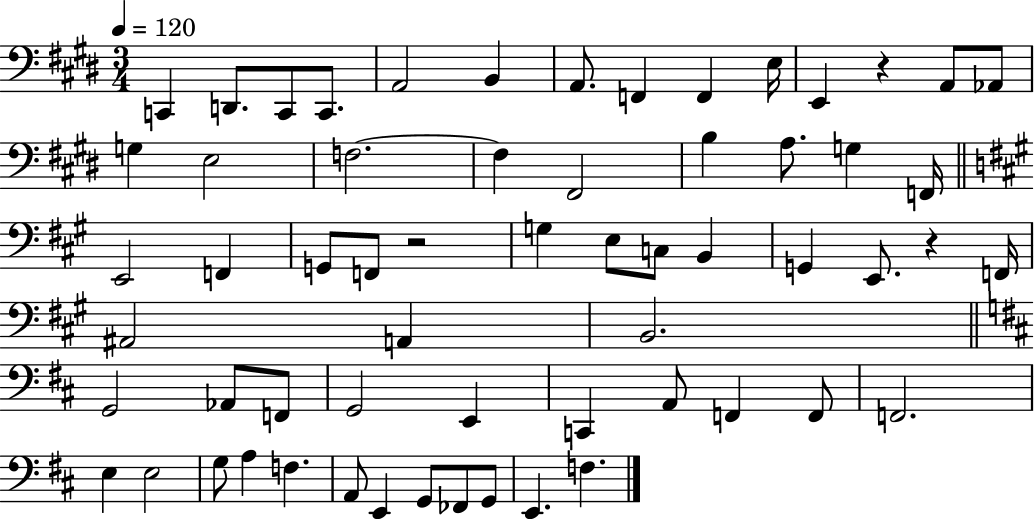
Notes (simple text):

C2/q D2/e. C2/e C2/e. A2/h B2/q A2/e. F2/q F2/q E3/s E2/q R/q A2/e Ab2/e G3/q E3/h F3/h. F3/q F#2/h B3/q A3/e. G3/q F2/s E2/h F2/q G2/e F2/e R/h G3/q E3/e C3/e B2/q G2/q E2/e. R/q F2/s A#2/h A2/q B2/h. G2/h Ab2/e F2/e G2/h E2/q C2/q A2/e F2/q F2/e F2/h. E3/q E3/h G3/e A3/q F3/q. A2/e E2/q G2/e Fb2/e G2/e E2/q. F3/q.